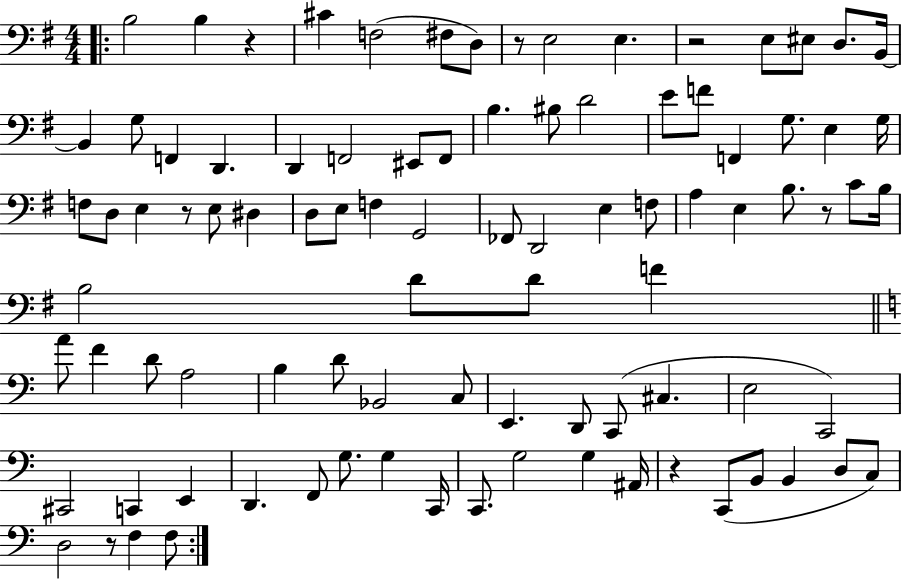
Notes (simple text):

B3/h B3/q R/q C#4/q F3/h F#3/e D3/e R/e E3/h E3/q. R/h E3/e E#3/e D3/e. B2/s B2/q G3/e F2/q D2/q. D2/q F2/h E#2/e F2/e B3/q. B#3/e D4/h E4/e F4/e F2/q G3/e. E3/q G3/s F3/e D3/e E3/q R/e E3/e D#3/q D3/e E3/e F3/q G2/h Fb2/e D2/h E3/q F3/e A3/q E3/q B3/e. R/e C4/e B3/s B3/h D4/e D4/e F4/q A4/e F4/q D4/e A3/h B3/q D4/e Bb2/h C3/e E2/q. D2/e C2/e C#3/q. E3/h C2/h C#2/h C2/q E2/q D2/q. F2/e G3/e. G3/q C2/s C2/e. G3/h G3/q A#2/s R/q C2/e B2/e B2/q D3/e C3/e D3/h R/e F3/q F3/e